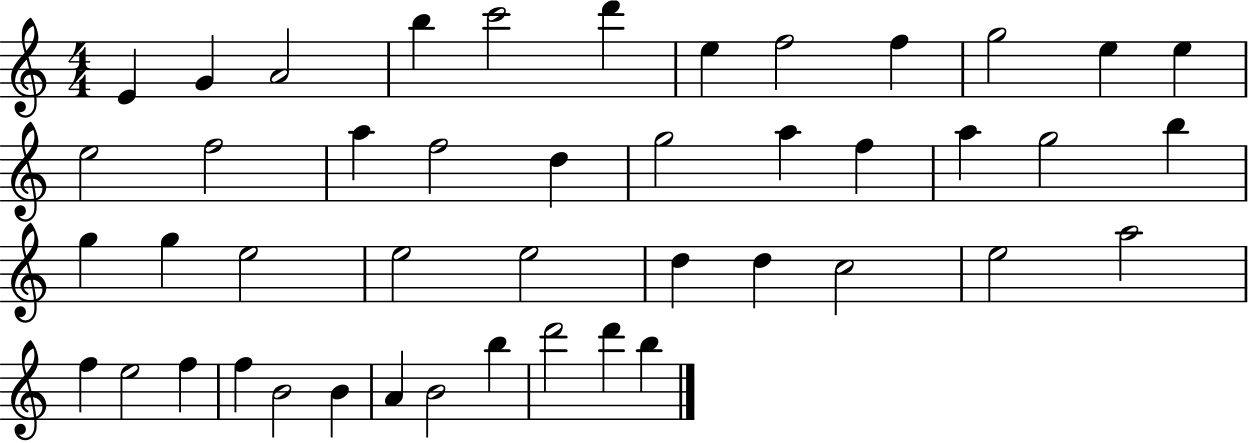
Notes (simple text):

E4/q G4/q A4/h B5/q C6/h D6/q E5/q F5/h F5/q G5/h E5/q E5/q E5/h F5/h A5/q F5/h D5/q G5/h A5/q F5/q A5/q G5/h B5/q G5/q G5/q E5/h E5/h E5/h D5/q D5/q C5/h E5/h A5/h F5/q E5/h F5/q F5/q B4/h B4/q A4/q B4/h B5/q D6/h D6/q B5/q